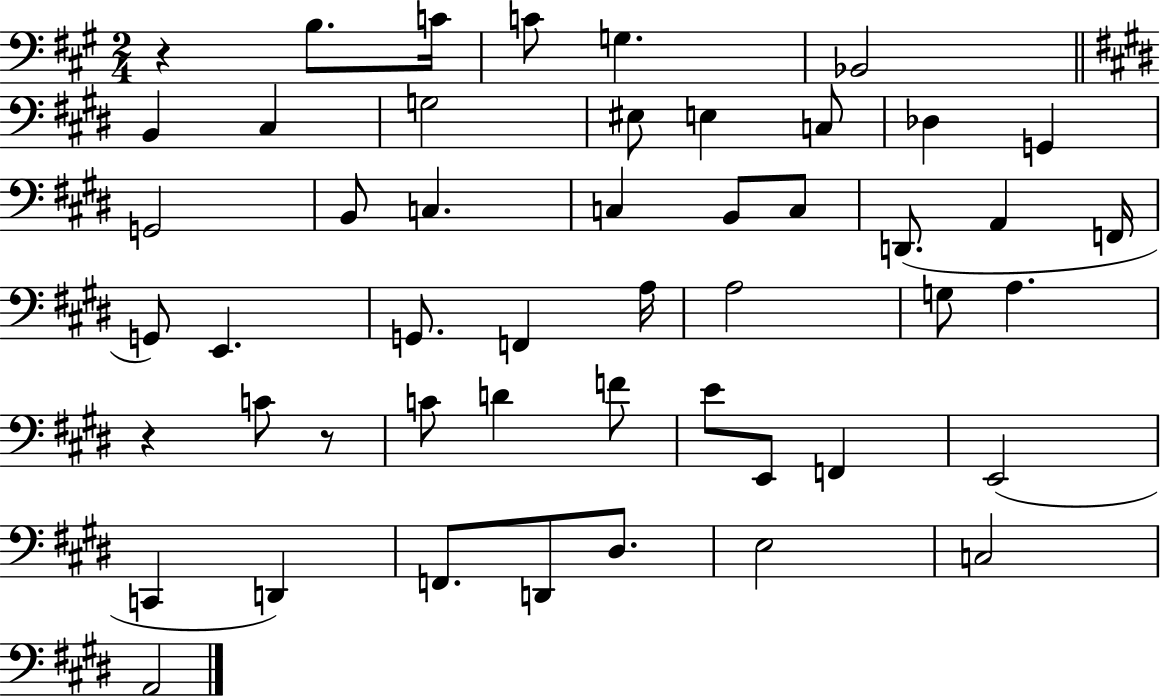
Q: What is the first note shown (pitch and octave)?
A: B3